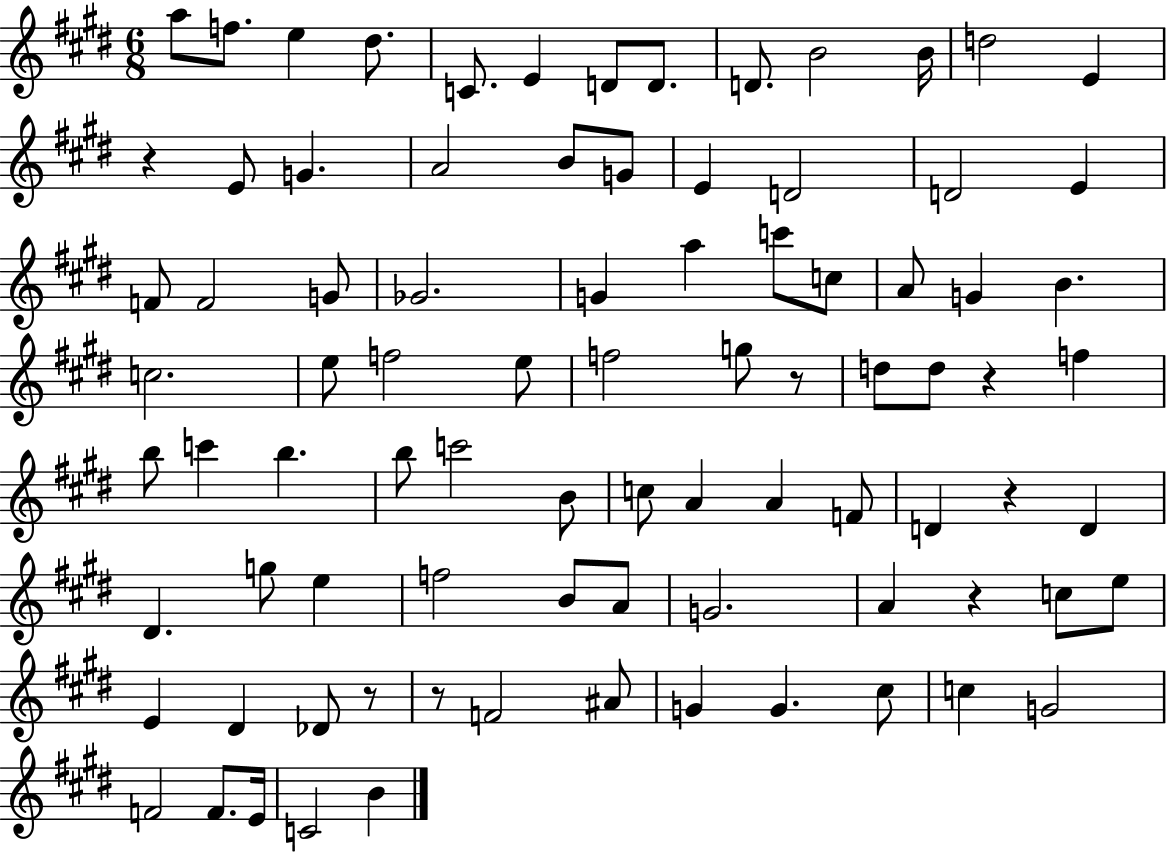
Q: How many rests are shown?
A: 7